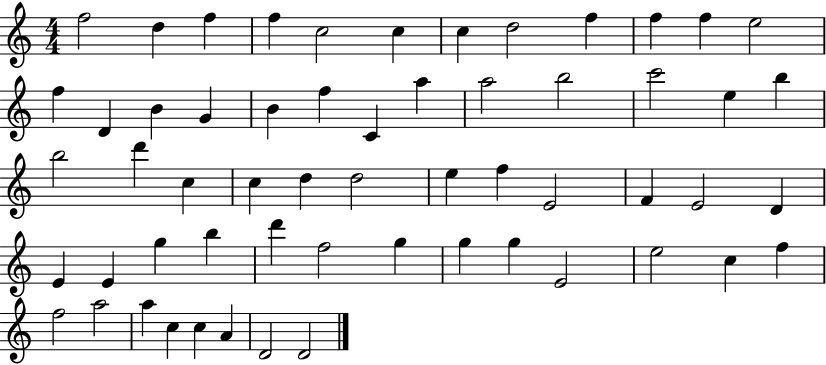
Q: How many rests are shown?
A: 0